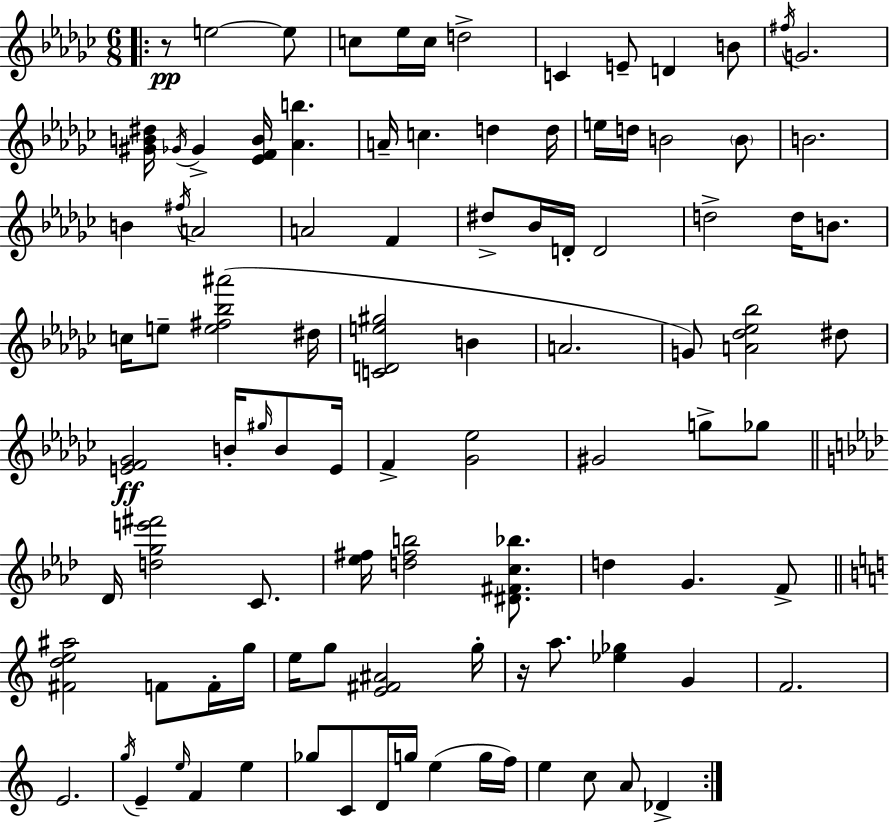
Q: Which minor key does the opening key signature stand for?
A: Eb minor